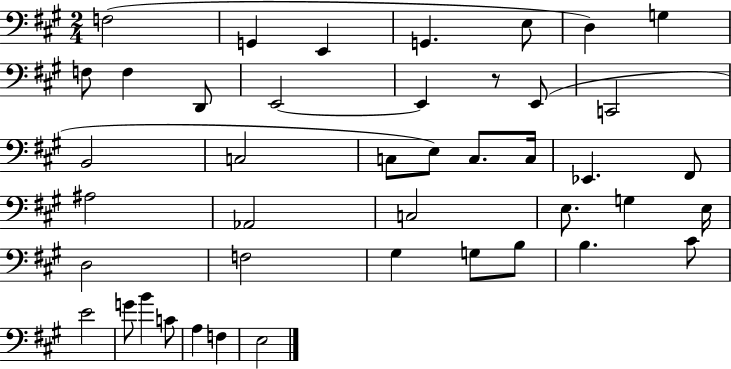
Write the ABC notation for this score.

X:1
T:
M:2/4
L:1/8
K:A clef=bass
(=F,4 | =G,,2 E,,2 | =G,,3 E, | D,2) =G,2 |
=F, =F,2 D,, | E,,4- | E,,2 z (E,, | =C,,4 |
B,,4 | =C,4 | =C, E,) =C,3/2 =C,/2 | _E,,3 F,, |
^A,4 | _A,,4 | =C,4 | E,3/2 =G,2 E,/2 |
D,4 | =F,4 | G,2 =G, B, | B,3 C |
E4 | =G B2 =C | A,2 =F,2 | E,4 |]